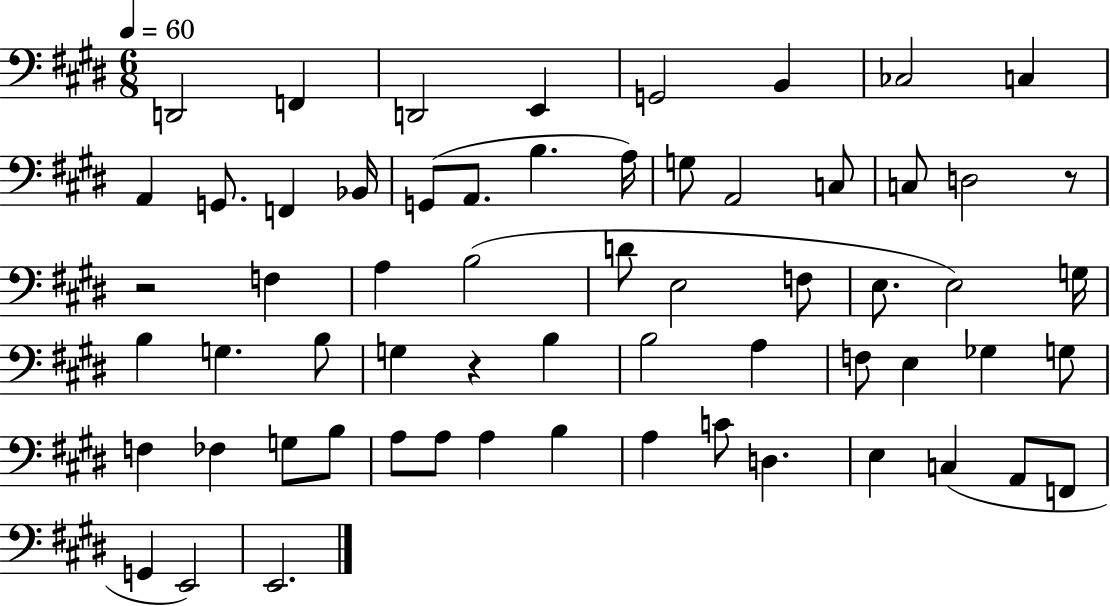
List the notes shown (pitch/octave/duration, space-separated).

D2/h F2/q D2/h E2/q G2/h B2/q Cb3/h C3/q A2/q G2/e. F2/q Bb2/s G2/e A2/e. B3/q. A3/s G3/e A2/h C3/e C3/e D3/h R/e R/h F3/q A3/q B3/h D4/e E3/h F3/e E3/e. E3/h G3/s B3/q G3/q. B3/e G3/q R/q B3/q B3/h A3/q F3/e E3/q Gb3/q G3/e F3/q Fb3/q G3/e B3/e A3/e A3/e A3/q B3/q A3/q C4/e D3/q. E3/q C3/q A2/e F2/e G2/q E2/h E2/h.